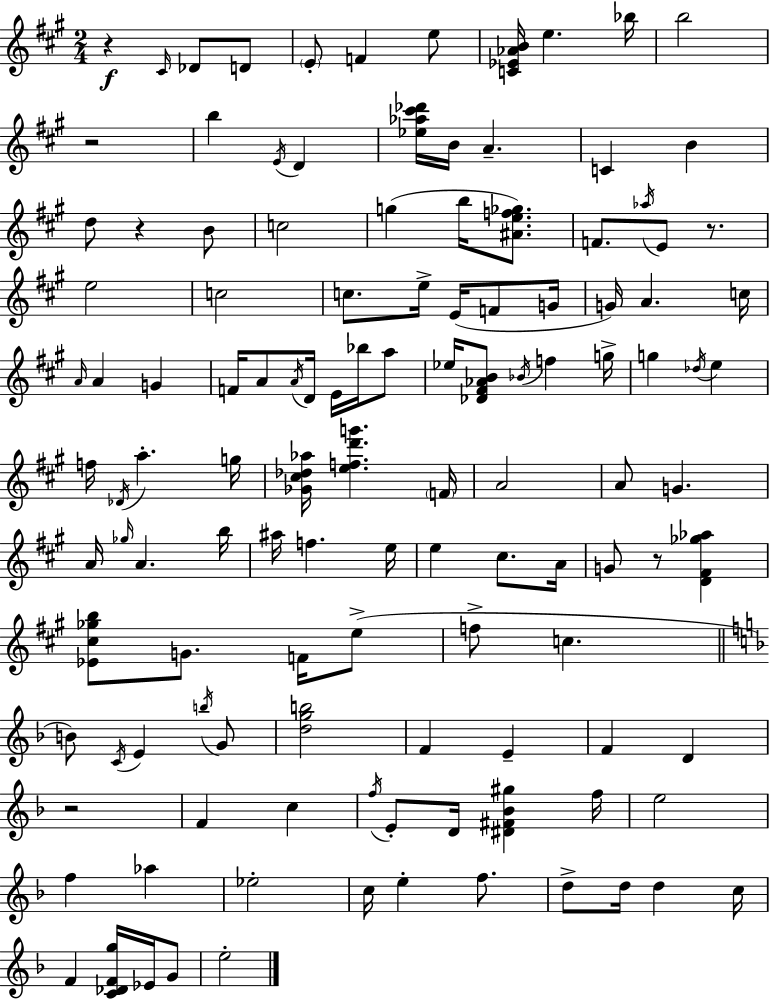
X:1
T:
M:2/4
L:1/8
K:A
!f!z2 {C/2} _D =D | .E =F2 e | [=C_E_AB]/2 =e3 _b/2 | b4 |
z4 | b2 {/E/2} D2 | [_e_ac'_d']/2 B/2 !tenuto!=A3 | =C2 B2 |
d z2 B | =c4 | (=g2 b/2 [^Ae=f_g]3/2) | =F3/2 {/_a/2} E z3/2 |
e4 | =c4 | =c3/2 !accent!e/2 (E/2 =F =G/2 | =G/2) A3 =c/2 |
{A/2} A2 =G2 | =F/2 A {/A/2} D/2 E/2 _b/2 a | _e/2 [_DF_AB] {/_B/2} =f2 !accent!=g/2 | =g2 {/_d/2} e2 |
=f/2 {/_D/2} .a3 =g/2 | [_Gc_d_a]/2 [e=f=d'=g']3 =F/2 | A4 | A =G3 |
A/2 {_g/2} A3 b/2 | ^a/2 =f3 e/2 | e2 c3/2 A/2 | =G z [DF_g_a]2 |
[_Ec_gb] =G3/2 =F/2 (!accent!=e | !accent!=f =c3 ||
K:F
=B) {/C/2} E2 {/=b/2} G | [dg=b]4 | F2 !tenuto!E2 | F2 D2 |
z4 | F2 c2 | {/f/2} .E D/2 [^D^FB^g]2 =f/2 | e4 |
f2 _a2 | ._e4 | c/2 .e2 f3/2 | !accent!d d/2 d2 c/2 |
F2 [C_DFg]/2 _E/2 G | .e4 |]